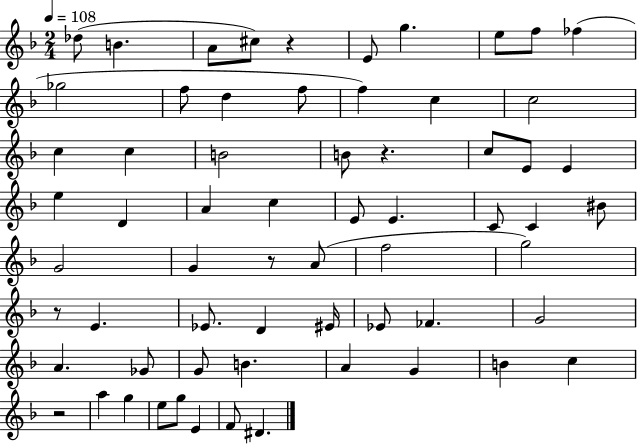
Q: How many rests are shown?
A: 5